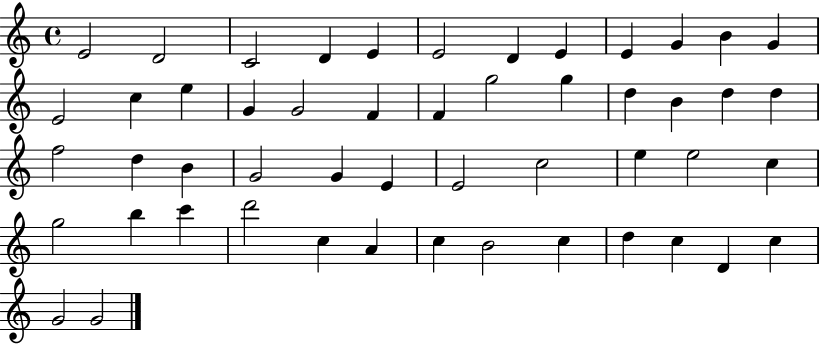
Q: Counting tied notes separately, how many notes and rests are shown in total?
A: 51